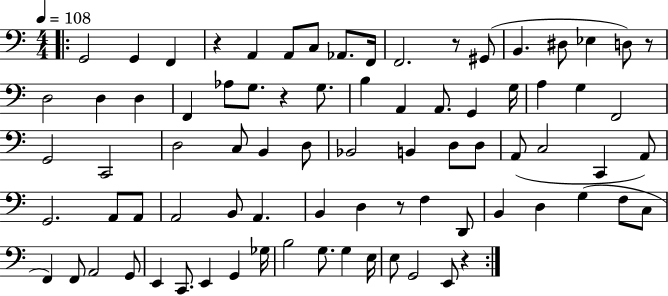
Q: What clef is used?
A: bass